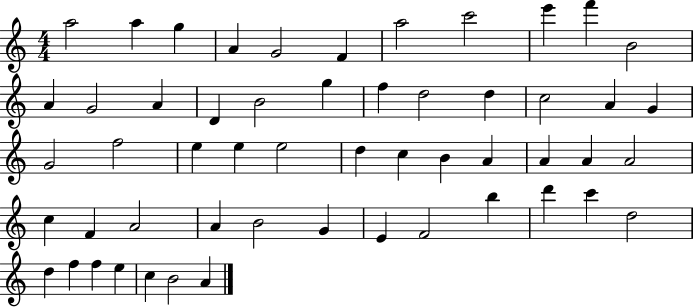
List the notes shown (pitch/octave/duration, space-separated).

A5/h A5/q G5/q A4/q G4/h F4/q A5/h C6/h E6/q F6/q B4/h A4/q G4/h A4/q D4/q B4/h G5/q F5/q D5/h D5/q C5/h A4/q G4/q G4/h F5/h E5/q E5/q E5/h D5/q C5/q B4/q A4/q A4/q A4/q A4/h C5/q F4/q A4/h A4/q B4/h G4/q E4/q F4/h B5/q D6/q C6/q D5/h D5/q F5/q F5/q E5/q C5/q B4/h A4/q